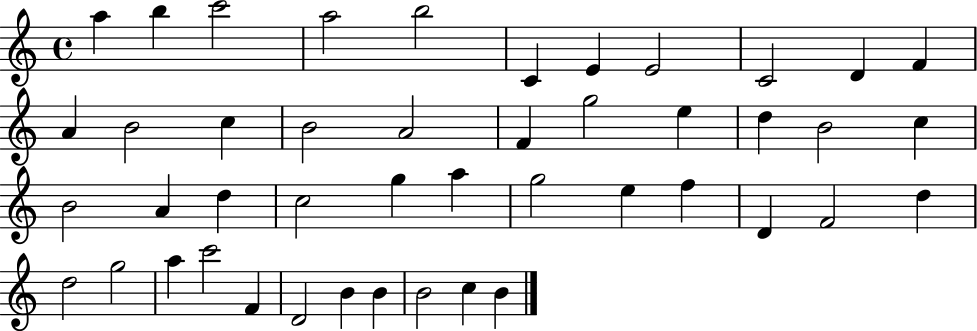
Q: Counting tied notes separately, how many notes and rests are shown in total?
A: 45